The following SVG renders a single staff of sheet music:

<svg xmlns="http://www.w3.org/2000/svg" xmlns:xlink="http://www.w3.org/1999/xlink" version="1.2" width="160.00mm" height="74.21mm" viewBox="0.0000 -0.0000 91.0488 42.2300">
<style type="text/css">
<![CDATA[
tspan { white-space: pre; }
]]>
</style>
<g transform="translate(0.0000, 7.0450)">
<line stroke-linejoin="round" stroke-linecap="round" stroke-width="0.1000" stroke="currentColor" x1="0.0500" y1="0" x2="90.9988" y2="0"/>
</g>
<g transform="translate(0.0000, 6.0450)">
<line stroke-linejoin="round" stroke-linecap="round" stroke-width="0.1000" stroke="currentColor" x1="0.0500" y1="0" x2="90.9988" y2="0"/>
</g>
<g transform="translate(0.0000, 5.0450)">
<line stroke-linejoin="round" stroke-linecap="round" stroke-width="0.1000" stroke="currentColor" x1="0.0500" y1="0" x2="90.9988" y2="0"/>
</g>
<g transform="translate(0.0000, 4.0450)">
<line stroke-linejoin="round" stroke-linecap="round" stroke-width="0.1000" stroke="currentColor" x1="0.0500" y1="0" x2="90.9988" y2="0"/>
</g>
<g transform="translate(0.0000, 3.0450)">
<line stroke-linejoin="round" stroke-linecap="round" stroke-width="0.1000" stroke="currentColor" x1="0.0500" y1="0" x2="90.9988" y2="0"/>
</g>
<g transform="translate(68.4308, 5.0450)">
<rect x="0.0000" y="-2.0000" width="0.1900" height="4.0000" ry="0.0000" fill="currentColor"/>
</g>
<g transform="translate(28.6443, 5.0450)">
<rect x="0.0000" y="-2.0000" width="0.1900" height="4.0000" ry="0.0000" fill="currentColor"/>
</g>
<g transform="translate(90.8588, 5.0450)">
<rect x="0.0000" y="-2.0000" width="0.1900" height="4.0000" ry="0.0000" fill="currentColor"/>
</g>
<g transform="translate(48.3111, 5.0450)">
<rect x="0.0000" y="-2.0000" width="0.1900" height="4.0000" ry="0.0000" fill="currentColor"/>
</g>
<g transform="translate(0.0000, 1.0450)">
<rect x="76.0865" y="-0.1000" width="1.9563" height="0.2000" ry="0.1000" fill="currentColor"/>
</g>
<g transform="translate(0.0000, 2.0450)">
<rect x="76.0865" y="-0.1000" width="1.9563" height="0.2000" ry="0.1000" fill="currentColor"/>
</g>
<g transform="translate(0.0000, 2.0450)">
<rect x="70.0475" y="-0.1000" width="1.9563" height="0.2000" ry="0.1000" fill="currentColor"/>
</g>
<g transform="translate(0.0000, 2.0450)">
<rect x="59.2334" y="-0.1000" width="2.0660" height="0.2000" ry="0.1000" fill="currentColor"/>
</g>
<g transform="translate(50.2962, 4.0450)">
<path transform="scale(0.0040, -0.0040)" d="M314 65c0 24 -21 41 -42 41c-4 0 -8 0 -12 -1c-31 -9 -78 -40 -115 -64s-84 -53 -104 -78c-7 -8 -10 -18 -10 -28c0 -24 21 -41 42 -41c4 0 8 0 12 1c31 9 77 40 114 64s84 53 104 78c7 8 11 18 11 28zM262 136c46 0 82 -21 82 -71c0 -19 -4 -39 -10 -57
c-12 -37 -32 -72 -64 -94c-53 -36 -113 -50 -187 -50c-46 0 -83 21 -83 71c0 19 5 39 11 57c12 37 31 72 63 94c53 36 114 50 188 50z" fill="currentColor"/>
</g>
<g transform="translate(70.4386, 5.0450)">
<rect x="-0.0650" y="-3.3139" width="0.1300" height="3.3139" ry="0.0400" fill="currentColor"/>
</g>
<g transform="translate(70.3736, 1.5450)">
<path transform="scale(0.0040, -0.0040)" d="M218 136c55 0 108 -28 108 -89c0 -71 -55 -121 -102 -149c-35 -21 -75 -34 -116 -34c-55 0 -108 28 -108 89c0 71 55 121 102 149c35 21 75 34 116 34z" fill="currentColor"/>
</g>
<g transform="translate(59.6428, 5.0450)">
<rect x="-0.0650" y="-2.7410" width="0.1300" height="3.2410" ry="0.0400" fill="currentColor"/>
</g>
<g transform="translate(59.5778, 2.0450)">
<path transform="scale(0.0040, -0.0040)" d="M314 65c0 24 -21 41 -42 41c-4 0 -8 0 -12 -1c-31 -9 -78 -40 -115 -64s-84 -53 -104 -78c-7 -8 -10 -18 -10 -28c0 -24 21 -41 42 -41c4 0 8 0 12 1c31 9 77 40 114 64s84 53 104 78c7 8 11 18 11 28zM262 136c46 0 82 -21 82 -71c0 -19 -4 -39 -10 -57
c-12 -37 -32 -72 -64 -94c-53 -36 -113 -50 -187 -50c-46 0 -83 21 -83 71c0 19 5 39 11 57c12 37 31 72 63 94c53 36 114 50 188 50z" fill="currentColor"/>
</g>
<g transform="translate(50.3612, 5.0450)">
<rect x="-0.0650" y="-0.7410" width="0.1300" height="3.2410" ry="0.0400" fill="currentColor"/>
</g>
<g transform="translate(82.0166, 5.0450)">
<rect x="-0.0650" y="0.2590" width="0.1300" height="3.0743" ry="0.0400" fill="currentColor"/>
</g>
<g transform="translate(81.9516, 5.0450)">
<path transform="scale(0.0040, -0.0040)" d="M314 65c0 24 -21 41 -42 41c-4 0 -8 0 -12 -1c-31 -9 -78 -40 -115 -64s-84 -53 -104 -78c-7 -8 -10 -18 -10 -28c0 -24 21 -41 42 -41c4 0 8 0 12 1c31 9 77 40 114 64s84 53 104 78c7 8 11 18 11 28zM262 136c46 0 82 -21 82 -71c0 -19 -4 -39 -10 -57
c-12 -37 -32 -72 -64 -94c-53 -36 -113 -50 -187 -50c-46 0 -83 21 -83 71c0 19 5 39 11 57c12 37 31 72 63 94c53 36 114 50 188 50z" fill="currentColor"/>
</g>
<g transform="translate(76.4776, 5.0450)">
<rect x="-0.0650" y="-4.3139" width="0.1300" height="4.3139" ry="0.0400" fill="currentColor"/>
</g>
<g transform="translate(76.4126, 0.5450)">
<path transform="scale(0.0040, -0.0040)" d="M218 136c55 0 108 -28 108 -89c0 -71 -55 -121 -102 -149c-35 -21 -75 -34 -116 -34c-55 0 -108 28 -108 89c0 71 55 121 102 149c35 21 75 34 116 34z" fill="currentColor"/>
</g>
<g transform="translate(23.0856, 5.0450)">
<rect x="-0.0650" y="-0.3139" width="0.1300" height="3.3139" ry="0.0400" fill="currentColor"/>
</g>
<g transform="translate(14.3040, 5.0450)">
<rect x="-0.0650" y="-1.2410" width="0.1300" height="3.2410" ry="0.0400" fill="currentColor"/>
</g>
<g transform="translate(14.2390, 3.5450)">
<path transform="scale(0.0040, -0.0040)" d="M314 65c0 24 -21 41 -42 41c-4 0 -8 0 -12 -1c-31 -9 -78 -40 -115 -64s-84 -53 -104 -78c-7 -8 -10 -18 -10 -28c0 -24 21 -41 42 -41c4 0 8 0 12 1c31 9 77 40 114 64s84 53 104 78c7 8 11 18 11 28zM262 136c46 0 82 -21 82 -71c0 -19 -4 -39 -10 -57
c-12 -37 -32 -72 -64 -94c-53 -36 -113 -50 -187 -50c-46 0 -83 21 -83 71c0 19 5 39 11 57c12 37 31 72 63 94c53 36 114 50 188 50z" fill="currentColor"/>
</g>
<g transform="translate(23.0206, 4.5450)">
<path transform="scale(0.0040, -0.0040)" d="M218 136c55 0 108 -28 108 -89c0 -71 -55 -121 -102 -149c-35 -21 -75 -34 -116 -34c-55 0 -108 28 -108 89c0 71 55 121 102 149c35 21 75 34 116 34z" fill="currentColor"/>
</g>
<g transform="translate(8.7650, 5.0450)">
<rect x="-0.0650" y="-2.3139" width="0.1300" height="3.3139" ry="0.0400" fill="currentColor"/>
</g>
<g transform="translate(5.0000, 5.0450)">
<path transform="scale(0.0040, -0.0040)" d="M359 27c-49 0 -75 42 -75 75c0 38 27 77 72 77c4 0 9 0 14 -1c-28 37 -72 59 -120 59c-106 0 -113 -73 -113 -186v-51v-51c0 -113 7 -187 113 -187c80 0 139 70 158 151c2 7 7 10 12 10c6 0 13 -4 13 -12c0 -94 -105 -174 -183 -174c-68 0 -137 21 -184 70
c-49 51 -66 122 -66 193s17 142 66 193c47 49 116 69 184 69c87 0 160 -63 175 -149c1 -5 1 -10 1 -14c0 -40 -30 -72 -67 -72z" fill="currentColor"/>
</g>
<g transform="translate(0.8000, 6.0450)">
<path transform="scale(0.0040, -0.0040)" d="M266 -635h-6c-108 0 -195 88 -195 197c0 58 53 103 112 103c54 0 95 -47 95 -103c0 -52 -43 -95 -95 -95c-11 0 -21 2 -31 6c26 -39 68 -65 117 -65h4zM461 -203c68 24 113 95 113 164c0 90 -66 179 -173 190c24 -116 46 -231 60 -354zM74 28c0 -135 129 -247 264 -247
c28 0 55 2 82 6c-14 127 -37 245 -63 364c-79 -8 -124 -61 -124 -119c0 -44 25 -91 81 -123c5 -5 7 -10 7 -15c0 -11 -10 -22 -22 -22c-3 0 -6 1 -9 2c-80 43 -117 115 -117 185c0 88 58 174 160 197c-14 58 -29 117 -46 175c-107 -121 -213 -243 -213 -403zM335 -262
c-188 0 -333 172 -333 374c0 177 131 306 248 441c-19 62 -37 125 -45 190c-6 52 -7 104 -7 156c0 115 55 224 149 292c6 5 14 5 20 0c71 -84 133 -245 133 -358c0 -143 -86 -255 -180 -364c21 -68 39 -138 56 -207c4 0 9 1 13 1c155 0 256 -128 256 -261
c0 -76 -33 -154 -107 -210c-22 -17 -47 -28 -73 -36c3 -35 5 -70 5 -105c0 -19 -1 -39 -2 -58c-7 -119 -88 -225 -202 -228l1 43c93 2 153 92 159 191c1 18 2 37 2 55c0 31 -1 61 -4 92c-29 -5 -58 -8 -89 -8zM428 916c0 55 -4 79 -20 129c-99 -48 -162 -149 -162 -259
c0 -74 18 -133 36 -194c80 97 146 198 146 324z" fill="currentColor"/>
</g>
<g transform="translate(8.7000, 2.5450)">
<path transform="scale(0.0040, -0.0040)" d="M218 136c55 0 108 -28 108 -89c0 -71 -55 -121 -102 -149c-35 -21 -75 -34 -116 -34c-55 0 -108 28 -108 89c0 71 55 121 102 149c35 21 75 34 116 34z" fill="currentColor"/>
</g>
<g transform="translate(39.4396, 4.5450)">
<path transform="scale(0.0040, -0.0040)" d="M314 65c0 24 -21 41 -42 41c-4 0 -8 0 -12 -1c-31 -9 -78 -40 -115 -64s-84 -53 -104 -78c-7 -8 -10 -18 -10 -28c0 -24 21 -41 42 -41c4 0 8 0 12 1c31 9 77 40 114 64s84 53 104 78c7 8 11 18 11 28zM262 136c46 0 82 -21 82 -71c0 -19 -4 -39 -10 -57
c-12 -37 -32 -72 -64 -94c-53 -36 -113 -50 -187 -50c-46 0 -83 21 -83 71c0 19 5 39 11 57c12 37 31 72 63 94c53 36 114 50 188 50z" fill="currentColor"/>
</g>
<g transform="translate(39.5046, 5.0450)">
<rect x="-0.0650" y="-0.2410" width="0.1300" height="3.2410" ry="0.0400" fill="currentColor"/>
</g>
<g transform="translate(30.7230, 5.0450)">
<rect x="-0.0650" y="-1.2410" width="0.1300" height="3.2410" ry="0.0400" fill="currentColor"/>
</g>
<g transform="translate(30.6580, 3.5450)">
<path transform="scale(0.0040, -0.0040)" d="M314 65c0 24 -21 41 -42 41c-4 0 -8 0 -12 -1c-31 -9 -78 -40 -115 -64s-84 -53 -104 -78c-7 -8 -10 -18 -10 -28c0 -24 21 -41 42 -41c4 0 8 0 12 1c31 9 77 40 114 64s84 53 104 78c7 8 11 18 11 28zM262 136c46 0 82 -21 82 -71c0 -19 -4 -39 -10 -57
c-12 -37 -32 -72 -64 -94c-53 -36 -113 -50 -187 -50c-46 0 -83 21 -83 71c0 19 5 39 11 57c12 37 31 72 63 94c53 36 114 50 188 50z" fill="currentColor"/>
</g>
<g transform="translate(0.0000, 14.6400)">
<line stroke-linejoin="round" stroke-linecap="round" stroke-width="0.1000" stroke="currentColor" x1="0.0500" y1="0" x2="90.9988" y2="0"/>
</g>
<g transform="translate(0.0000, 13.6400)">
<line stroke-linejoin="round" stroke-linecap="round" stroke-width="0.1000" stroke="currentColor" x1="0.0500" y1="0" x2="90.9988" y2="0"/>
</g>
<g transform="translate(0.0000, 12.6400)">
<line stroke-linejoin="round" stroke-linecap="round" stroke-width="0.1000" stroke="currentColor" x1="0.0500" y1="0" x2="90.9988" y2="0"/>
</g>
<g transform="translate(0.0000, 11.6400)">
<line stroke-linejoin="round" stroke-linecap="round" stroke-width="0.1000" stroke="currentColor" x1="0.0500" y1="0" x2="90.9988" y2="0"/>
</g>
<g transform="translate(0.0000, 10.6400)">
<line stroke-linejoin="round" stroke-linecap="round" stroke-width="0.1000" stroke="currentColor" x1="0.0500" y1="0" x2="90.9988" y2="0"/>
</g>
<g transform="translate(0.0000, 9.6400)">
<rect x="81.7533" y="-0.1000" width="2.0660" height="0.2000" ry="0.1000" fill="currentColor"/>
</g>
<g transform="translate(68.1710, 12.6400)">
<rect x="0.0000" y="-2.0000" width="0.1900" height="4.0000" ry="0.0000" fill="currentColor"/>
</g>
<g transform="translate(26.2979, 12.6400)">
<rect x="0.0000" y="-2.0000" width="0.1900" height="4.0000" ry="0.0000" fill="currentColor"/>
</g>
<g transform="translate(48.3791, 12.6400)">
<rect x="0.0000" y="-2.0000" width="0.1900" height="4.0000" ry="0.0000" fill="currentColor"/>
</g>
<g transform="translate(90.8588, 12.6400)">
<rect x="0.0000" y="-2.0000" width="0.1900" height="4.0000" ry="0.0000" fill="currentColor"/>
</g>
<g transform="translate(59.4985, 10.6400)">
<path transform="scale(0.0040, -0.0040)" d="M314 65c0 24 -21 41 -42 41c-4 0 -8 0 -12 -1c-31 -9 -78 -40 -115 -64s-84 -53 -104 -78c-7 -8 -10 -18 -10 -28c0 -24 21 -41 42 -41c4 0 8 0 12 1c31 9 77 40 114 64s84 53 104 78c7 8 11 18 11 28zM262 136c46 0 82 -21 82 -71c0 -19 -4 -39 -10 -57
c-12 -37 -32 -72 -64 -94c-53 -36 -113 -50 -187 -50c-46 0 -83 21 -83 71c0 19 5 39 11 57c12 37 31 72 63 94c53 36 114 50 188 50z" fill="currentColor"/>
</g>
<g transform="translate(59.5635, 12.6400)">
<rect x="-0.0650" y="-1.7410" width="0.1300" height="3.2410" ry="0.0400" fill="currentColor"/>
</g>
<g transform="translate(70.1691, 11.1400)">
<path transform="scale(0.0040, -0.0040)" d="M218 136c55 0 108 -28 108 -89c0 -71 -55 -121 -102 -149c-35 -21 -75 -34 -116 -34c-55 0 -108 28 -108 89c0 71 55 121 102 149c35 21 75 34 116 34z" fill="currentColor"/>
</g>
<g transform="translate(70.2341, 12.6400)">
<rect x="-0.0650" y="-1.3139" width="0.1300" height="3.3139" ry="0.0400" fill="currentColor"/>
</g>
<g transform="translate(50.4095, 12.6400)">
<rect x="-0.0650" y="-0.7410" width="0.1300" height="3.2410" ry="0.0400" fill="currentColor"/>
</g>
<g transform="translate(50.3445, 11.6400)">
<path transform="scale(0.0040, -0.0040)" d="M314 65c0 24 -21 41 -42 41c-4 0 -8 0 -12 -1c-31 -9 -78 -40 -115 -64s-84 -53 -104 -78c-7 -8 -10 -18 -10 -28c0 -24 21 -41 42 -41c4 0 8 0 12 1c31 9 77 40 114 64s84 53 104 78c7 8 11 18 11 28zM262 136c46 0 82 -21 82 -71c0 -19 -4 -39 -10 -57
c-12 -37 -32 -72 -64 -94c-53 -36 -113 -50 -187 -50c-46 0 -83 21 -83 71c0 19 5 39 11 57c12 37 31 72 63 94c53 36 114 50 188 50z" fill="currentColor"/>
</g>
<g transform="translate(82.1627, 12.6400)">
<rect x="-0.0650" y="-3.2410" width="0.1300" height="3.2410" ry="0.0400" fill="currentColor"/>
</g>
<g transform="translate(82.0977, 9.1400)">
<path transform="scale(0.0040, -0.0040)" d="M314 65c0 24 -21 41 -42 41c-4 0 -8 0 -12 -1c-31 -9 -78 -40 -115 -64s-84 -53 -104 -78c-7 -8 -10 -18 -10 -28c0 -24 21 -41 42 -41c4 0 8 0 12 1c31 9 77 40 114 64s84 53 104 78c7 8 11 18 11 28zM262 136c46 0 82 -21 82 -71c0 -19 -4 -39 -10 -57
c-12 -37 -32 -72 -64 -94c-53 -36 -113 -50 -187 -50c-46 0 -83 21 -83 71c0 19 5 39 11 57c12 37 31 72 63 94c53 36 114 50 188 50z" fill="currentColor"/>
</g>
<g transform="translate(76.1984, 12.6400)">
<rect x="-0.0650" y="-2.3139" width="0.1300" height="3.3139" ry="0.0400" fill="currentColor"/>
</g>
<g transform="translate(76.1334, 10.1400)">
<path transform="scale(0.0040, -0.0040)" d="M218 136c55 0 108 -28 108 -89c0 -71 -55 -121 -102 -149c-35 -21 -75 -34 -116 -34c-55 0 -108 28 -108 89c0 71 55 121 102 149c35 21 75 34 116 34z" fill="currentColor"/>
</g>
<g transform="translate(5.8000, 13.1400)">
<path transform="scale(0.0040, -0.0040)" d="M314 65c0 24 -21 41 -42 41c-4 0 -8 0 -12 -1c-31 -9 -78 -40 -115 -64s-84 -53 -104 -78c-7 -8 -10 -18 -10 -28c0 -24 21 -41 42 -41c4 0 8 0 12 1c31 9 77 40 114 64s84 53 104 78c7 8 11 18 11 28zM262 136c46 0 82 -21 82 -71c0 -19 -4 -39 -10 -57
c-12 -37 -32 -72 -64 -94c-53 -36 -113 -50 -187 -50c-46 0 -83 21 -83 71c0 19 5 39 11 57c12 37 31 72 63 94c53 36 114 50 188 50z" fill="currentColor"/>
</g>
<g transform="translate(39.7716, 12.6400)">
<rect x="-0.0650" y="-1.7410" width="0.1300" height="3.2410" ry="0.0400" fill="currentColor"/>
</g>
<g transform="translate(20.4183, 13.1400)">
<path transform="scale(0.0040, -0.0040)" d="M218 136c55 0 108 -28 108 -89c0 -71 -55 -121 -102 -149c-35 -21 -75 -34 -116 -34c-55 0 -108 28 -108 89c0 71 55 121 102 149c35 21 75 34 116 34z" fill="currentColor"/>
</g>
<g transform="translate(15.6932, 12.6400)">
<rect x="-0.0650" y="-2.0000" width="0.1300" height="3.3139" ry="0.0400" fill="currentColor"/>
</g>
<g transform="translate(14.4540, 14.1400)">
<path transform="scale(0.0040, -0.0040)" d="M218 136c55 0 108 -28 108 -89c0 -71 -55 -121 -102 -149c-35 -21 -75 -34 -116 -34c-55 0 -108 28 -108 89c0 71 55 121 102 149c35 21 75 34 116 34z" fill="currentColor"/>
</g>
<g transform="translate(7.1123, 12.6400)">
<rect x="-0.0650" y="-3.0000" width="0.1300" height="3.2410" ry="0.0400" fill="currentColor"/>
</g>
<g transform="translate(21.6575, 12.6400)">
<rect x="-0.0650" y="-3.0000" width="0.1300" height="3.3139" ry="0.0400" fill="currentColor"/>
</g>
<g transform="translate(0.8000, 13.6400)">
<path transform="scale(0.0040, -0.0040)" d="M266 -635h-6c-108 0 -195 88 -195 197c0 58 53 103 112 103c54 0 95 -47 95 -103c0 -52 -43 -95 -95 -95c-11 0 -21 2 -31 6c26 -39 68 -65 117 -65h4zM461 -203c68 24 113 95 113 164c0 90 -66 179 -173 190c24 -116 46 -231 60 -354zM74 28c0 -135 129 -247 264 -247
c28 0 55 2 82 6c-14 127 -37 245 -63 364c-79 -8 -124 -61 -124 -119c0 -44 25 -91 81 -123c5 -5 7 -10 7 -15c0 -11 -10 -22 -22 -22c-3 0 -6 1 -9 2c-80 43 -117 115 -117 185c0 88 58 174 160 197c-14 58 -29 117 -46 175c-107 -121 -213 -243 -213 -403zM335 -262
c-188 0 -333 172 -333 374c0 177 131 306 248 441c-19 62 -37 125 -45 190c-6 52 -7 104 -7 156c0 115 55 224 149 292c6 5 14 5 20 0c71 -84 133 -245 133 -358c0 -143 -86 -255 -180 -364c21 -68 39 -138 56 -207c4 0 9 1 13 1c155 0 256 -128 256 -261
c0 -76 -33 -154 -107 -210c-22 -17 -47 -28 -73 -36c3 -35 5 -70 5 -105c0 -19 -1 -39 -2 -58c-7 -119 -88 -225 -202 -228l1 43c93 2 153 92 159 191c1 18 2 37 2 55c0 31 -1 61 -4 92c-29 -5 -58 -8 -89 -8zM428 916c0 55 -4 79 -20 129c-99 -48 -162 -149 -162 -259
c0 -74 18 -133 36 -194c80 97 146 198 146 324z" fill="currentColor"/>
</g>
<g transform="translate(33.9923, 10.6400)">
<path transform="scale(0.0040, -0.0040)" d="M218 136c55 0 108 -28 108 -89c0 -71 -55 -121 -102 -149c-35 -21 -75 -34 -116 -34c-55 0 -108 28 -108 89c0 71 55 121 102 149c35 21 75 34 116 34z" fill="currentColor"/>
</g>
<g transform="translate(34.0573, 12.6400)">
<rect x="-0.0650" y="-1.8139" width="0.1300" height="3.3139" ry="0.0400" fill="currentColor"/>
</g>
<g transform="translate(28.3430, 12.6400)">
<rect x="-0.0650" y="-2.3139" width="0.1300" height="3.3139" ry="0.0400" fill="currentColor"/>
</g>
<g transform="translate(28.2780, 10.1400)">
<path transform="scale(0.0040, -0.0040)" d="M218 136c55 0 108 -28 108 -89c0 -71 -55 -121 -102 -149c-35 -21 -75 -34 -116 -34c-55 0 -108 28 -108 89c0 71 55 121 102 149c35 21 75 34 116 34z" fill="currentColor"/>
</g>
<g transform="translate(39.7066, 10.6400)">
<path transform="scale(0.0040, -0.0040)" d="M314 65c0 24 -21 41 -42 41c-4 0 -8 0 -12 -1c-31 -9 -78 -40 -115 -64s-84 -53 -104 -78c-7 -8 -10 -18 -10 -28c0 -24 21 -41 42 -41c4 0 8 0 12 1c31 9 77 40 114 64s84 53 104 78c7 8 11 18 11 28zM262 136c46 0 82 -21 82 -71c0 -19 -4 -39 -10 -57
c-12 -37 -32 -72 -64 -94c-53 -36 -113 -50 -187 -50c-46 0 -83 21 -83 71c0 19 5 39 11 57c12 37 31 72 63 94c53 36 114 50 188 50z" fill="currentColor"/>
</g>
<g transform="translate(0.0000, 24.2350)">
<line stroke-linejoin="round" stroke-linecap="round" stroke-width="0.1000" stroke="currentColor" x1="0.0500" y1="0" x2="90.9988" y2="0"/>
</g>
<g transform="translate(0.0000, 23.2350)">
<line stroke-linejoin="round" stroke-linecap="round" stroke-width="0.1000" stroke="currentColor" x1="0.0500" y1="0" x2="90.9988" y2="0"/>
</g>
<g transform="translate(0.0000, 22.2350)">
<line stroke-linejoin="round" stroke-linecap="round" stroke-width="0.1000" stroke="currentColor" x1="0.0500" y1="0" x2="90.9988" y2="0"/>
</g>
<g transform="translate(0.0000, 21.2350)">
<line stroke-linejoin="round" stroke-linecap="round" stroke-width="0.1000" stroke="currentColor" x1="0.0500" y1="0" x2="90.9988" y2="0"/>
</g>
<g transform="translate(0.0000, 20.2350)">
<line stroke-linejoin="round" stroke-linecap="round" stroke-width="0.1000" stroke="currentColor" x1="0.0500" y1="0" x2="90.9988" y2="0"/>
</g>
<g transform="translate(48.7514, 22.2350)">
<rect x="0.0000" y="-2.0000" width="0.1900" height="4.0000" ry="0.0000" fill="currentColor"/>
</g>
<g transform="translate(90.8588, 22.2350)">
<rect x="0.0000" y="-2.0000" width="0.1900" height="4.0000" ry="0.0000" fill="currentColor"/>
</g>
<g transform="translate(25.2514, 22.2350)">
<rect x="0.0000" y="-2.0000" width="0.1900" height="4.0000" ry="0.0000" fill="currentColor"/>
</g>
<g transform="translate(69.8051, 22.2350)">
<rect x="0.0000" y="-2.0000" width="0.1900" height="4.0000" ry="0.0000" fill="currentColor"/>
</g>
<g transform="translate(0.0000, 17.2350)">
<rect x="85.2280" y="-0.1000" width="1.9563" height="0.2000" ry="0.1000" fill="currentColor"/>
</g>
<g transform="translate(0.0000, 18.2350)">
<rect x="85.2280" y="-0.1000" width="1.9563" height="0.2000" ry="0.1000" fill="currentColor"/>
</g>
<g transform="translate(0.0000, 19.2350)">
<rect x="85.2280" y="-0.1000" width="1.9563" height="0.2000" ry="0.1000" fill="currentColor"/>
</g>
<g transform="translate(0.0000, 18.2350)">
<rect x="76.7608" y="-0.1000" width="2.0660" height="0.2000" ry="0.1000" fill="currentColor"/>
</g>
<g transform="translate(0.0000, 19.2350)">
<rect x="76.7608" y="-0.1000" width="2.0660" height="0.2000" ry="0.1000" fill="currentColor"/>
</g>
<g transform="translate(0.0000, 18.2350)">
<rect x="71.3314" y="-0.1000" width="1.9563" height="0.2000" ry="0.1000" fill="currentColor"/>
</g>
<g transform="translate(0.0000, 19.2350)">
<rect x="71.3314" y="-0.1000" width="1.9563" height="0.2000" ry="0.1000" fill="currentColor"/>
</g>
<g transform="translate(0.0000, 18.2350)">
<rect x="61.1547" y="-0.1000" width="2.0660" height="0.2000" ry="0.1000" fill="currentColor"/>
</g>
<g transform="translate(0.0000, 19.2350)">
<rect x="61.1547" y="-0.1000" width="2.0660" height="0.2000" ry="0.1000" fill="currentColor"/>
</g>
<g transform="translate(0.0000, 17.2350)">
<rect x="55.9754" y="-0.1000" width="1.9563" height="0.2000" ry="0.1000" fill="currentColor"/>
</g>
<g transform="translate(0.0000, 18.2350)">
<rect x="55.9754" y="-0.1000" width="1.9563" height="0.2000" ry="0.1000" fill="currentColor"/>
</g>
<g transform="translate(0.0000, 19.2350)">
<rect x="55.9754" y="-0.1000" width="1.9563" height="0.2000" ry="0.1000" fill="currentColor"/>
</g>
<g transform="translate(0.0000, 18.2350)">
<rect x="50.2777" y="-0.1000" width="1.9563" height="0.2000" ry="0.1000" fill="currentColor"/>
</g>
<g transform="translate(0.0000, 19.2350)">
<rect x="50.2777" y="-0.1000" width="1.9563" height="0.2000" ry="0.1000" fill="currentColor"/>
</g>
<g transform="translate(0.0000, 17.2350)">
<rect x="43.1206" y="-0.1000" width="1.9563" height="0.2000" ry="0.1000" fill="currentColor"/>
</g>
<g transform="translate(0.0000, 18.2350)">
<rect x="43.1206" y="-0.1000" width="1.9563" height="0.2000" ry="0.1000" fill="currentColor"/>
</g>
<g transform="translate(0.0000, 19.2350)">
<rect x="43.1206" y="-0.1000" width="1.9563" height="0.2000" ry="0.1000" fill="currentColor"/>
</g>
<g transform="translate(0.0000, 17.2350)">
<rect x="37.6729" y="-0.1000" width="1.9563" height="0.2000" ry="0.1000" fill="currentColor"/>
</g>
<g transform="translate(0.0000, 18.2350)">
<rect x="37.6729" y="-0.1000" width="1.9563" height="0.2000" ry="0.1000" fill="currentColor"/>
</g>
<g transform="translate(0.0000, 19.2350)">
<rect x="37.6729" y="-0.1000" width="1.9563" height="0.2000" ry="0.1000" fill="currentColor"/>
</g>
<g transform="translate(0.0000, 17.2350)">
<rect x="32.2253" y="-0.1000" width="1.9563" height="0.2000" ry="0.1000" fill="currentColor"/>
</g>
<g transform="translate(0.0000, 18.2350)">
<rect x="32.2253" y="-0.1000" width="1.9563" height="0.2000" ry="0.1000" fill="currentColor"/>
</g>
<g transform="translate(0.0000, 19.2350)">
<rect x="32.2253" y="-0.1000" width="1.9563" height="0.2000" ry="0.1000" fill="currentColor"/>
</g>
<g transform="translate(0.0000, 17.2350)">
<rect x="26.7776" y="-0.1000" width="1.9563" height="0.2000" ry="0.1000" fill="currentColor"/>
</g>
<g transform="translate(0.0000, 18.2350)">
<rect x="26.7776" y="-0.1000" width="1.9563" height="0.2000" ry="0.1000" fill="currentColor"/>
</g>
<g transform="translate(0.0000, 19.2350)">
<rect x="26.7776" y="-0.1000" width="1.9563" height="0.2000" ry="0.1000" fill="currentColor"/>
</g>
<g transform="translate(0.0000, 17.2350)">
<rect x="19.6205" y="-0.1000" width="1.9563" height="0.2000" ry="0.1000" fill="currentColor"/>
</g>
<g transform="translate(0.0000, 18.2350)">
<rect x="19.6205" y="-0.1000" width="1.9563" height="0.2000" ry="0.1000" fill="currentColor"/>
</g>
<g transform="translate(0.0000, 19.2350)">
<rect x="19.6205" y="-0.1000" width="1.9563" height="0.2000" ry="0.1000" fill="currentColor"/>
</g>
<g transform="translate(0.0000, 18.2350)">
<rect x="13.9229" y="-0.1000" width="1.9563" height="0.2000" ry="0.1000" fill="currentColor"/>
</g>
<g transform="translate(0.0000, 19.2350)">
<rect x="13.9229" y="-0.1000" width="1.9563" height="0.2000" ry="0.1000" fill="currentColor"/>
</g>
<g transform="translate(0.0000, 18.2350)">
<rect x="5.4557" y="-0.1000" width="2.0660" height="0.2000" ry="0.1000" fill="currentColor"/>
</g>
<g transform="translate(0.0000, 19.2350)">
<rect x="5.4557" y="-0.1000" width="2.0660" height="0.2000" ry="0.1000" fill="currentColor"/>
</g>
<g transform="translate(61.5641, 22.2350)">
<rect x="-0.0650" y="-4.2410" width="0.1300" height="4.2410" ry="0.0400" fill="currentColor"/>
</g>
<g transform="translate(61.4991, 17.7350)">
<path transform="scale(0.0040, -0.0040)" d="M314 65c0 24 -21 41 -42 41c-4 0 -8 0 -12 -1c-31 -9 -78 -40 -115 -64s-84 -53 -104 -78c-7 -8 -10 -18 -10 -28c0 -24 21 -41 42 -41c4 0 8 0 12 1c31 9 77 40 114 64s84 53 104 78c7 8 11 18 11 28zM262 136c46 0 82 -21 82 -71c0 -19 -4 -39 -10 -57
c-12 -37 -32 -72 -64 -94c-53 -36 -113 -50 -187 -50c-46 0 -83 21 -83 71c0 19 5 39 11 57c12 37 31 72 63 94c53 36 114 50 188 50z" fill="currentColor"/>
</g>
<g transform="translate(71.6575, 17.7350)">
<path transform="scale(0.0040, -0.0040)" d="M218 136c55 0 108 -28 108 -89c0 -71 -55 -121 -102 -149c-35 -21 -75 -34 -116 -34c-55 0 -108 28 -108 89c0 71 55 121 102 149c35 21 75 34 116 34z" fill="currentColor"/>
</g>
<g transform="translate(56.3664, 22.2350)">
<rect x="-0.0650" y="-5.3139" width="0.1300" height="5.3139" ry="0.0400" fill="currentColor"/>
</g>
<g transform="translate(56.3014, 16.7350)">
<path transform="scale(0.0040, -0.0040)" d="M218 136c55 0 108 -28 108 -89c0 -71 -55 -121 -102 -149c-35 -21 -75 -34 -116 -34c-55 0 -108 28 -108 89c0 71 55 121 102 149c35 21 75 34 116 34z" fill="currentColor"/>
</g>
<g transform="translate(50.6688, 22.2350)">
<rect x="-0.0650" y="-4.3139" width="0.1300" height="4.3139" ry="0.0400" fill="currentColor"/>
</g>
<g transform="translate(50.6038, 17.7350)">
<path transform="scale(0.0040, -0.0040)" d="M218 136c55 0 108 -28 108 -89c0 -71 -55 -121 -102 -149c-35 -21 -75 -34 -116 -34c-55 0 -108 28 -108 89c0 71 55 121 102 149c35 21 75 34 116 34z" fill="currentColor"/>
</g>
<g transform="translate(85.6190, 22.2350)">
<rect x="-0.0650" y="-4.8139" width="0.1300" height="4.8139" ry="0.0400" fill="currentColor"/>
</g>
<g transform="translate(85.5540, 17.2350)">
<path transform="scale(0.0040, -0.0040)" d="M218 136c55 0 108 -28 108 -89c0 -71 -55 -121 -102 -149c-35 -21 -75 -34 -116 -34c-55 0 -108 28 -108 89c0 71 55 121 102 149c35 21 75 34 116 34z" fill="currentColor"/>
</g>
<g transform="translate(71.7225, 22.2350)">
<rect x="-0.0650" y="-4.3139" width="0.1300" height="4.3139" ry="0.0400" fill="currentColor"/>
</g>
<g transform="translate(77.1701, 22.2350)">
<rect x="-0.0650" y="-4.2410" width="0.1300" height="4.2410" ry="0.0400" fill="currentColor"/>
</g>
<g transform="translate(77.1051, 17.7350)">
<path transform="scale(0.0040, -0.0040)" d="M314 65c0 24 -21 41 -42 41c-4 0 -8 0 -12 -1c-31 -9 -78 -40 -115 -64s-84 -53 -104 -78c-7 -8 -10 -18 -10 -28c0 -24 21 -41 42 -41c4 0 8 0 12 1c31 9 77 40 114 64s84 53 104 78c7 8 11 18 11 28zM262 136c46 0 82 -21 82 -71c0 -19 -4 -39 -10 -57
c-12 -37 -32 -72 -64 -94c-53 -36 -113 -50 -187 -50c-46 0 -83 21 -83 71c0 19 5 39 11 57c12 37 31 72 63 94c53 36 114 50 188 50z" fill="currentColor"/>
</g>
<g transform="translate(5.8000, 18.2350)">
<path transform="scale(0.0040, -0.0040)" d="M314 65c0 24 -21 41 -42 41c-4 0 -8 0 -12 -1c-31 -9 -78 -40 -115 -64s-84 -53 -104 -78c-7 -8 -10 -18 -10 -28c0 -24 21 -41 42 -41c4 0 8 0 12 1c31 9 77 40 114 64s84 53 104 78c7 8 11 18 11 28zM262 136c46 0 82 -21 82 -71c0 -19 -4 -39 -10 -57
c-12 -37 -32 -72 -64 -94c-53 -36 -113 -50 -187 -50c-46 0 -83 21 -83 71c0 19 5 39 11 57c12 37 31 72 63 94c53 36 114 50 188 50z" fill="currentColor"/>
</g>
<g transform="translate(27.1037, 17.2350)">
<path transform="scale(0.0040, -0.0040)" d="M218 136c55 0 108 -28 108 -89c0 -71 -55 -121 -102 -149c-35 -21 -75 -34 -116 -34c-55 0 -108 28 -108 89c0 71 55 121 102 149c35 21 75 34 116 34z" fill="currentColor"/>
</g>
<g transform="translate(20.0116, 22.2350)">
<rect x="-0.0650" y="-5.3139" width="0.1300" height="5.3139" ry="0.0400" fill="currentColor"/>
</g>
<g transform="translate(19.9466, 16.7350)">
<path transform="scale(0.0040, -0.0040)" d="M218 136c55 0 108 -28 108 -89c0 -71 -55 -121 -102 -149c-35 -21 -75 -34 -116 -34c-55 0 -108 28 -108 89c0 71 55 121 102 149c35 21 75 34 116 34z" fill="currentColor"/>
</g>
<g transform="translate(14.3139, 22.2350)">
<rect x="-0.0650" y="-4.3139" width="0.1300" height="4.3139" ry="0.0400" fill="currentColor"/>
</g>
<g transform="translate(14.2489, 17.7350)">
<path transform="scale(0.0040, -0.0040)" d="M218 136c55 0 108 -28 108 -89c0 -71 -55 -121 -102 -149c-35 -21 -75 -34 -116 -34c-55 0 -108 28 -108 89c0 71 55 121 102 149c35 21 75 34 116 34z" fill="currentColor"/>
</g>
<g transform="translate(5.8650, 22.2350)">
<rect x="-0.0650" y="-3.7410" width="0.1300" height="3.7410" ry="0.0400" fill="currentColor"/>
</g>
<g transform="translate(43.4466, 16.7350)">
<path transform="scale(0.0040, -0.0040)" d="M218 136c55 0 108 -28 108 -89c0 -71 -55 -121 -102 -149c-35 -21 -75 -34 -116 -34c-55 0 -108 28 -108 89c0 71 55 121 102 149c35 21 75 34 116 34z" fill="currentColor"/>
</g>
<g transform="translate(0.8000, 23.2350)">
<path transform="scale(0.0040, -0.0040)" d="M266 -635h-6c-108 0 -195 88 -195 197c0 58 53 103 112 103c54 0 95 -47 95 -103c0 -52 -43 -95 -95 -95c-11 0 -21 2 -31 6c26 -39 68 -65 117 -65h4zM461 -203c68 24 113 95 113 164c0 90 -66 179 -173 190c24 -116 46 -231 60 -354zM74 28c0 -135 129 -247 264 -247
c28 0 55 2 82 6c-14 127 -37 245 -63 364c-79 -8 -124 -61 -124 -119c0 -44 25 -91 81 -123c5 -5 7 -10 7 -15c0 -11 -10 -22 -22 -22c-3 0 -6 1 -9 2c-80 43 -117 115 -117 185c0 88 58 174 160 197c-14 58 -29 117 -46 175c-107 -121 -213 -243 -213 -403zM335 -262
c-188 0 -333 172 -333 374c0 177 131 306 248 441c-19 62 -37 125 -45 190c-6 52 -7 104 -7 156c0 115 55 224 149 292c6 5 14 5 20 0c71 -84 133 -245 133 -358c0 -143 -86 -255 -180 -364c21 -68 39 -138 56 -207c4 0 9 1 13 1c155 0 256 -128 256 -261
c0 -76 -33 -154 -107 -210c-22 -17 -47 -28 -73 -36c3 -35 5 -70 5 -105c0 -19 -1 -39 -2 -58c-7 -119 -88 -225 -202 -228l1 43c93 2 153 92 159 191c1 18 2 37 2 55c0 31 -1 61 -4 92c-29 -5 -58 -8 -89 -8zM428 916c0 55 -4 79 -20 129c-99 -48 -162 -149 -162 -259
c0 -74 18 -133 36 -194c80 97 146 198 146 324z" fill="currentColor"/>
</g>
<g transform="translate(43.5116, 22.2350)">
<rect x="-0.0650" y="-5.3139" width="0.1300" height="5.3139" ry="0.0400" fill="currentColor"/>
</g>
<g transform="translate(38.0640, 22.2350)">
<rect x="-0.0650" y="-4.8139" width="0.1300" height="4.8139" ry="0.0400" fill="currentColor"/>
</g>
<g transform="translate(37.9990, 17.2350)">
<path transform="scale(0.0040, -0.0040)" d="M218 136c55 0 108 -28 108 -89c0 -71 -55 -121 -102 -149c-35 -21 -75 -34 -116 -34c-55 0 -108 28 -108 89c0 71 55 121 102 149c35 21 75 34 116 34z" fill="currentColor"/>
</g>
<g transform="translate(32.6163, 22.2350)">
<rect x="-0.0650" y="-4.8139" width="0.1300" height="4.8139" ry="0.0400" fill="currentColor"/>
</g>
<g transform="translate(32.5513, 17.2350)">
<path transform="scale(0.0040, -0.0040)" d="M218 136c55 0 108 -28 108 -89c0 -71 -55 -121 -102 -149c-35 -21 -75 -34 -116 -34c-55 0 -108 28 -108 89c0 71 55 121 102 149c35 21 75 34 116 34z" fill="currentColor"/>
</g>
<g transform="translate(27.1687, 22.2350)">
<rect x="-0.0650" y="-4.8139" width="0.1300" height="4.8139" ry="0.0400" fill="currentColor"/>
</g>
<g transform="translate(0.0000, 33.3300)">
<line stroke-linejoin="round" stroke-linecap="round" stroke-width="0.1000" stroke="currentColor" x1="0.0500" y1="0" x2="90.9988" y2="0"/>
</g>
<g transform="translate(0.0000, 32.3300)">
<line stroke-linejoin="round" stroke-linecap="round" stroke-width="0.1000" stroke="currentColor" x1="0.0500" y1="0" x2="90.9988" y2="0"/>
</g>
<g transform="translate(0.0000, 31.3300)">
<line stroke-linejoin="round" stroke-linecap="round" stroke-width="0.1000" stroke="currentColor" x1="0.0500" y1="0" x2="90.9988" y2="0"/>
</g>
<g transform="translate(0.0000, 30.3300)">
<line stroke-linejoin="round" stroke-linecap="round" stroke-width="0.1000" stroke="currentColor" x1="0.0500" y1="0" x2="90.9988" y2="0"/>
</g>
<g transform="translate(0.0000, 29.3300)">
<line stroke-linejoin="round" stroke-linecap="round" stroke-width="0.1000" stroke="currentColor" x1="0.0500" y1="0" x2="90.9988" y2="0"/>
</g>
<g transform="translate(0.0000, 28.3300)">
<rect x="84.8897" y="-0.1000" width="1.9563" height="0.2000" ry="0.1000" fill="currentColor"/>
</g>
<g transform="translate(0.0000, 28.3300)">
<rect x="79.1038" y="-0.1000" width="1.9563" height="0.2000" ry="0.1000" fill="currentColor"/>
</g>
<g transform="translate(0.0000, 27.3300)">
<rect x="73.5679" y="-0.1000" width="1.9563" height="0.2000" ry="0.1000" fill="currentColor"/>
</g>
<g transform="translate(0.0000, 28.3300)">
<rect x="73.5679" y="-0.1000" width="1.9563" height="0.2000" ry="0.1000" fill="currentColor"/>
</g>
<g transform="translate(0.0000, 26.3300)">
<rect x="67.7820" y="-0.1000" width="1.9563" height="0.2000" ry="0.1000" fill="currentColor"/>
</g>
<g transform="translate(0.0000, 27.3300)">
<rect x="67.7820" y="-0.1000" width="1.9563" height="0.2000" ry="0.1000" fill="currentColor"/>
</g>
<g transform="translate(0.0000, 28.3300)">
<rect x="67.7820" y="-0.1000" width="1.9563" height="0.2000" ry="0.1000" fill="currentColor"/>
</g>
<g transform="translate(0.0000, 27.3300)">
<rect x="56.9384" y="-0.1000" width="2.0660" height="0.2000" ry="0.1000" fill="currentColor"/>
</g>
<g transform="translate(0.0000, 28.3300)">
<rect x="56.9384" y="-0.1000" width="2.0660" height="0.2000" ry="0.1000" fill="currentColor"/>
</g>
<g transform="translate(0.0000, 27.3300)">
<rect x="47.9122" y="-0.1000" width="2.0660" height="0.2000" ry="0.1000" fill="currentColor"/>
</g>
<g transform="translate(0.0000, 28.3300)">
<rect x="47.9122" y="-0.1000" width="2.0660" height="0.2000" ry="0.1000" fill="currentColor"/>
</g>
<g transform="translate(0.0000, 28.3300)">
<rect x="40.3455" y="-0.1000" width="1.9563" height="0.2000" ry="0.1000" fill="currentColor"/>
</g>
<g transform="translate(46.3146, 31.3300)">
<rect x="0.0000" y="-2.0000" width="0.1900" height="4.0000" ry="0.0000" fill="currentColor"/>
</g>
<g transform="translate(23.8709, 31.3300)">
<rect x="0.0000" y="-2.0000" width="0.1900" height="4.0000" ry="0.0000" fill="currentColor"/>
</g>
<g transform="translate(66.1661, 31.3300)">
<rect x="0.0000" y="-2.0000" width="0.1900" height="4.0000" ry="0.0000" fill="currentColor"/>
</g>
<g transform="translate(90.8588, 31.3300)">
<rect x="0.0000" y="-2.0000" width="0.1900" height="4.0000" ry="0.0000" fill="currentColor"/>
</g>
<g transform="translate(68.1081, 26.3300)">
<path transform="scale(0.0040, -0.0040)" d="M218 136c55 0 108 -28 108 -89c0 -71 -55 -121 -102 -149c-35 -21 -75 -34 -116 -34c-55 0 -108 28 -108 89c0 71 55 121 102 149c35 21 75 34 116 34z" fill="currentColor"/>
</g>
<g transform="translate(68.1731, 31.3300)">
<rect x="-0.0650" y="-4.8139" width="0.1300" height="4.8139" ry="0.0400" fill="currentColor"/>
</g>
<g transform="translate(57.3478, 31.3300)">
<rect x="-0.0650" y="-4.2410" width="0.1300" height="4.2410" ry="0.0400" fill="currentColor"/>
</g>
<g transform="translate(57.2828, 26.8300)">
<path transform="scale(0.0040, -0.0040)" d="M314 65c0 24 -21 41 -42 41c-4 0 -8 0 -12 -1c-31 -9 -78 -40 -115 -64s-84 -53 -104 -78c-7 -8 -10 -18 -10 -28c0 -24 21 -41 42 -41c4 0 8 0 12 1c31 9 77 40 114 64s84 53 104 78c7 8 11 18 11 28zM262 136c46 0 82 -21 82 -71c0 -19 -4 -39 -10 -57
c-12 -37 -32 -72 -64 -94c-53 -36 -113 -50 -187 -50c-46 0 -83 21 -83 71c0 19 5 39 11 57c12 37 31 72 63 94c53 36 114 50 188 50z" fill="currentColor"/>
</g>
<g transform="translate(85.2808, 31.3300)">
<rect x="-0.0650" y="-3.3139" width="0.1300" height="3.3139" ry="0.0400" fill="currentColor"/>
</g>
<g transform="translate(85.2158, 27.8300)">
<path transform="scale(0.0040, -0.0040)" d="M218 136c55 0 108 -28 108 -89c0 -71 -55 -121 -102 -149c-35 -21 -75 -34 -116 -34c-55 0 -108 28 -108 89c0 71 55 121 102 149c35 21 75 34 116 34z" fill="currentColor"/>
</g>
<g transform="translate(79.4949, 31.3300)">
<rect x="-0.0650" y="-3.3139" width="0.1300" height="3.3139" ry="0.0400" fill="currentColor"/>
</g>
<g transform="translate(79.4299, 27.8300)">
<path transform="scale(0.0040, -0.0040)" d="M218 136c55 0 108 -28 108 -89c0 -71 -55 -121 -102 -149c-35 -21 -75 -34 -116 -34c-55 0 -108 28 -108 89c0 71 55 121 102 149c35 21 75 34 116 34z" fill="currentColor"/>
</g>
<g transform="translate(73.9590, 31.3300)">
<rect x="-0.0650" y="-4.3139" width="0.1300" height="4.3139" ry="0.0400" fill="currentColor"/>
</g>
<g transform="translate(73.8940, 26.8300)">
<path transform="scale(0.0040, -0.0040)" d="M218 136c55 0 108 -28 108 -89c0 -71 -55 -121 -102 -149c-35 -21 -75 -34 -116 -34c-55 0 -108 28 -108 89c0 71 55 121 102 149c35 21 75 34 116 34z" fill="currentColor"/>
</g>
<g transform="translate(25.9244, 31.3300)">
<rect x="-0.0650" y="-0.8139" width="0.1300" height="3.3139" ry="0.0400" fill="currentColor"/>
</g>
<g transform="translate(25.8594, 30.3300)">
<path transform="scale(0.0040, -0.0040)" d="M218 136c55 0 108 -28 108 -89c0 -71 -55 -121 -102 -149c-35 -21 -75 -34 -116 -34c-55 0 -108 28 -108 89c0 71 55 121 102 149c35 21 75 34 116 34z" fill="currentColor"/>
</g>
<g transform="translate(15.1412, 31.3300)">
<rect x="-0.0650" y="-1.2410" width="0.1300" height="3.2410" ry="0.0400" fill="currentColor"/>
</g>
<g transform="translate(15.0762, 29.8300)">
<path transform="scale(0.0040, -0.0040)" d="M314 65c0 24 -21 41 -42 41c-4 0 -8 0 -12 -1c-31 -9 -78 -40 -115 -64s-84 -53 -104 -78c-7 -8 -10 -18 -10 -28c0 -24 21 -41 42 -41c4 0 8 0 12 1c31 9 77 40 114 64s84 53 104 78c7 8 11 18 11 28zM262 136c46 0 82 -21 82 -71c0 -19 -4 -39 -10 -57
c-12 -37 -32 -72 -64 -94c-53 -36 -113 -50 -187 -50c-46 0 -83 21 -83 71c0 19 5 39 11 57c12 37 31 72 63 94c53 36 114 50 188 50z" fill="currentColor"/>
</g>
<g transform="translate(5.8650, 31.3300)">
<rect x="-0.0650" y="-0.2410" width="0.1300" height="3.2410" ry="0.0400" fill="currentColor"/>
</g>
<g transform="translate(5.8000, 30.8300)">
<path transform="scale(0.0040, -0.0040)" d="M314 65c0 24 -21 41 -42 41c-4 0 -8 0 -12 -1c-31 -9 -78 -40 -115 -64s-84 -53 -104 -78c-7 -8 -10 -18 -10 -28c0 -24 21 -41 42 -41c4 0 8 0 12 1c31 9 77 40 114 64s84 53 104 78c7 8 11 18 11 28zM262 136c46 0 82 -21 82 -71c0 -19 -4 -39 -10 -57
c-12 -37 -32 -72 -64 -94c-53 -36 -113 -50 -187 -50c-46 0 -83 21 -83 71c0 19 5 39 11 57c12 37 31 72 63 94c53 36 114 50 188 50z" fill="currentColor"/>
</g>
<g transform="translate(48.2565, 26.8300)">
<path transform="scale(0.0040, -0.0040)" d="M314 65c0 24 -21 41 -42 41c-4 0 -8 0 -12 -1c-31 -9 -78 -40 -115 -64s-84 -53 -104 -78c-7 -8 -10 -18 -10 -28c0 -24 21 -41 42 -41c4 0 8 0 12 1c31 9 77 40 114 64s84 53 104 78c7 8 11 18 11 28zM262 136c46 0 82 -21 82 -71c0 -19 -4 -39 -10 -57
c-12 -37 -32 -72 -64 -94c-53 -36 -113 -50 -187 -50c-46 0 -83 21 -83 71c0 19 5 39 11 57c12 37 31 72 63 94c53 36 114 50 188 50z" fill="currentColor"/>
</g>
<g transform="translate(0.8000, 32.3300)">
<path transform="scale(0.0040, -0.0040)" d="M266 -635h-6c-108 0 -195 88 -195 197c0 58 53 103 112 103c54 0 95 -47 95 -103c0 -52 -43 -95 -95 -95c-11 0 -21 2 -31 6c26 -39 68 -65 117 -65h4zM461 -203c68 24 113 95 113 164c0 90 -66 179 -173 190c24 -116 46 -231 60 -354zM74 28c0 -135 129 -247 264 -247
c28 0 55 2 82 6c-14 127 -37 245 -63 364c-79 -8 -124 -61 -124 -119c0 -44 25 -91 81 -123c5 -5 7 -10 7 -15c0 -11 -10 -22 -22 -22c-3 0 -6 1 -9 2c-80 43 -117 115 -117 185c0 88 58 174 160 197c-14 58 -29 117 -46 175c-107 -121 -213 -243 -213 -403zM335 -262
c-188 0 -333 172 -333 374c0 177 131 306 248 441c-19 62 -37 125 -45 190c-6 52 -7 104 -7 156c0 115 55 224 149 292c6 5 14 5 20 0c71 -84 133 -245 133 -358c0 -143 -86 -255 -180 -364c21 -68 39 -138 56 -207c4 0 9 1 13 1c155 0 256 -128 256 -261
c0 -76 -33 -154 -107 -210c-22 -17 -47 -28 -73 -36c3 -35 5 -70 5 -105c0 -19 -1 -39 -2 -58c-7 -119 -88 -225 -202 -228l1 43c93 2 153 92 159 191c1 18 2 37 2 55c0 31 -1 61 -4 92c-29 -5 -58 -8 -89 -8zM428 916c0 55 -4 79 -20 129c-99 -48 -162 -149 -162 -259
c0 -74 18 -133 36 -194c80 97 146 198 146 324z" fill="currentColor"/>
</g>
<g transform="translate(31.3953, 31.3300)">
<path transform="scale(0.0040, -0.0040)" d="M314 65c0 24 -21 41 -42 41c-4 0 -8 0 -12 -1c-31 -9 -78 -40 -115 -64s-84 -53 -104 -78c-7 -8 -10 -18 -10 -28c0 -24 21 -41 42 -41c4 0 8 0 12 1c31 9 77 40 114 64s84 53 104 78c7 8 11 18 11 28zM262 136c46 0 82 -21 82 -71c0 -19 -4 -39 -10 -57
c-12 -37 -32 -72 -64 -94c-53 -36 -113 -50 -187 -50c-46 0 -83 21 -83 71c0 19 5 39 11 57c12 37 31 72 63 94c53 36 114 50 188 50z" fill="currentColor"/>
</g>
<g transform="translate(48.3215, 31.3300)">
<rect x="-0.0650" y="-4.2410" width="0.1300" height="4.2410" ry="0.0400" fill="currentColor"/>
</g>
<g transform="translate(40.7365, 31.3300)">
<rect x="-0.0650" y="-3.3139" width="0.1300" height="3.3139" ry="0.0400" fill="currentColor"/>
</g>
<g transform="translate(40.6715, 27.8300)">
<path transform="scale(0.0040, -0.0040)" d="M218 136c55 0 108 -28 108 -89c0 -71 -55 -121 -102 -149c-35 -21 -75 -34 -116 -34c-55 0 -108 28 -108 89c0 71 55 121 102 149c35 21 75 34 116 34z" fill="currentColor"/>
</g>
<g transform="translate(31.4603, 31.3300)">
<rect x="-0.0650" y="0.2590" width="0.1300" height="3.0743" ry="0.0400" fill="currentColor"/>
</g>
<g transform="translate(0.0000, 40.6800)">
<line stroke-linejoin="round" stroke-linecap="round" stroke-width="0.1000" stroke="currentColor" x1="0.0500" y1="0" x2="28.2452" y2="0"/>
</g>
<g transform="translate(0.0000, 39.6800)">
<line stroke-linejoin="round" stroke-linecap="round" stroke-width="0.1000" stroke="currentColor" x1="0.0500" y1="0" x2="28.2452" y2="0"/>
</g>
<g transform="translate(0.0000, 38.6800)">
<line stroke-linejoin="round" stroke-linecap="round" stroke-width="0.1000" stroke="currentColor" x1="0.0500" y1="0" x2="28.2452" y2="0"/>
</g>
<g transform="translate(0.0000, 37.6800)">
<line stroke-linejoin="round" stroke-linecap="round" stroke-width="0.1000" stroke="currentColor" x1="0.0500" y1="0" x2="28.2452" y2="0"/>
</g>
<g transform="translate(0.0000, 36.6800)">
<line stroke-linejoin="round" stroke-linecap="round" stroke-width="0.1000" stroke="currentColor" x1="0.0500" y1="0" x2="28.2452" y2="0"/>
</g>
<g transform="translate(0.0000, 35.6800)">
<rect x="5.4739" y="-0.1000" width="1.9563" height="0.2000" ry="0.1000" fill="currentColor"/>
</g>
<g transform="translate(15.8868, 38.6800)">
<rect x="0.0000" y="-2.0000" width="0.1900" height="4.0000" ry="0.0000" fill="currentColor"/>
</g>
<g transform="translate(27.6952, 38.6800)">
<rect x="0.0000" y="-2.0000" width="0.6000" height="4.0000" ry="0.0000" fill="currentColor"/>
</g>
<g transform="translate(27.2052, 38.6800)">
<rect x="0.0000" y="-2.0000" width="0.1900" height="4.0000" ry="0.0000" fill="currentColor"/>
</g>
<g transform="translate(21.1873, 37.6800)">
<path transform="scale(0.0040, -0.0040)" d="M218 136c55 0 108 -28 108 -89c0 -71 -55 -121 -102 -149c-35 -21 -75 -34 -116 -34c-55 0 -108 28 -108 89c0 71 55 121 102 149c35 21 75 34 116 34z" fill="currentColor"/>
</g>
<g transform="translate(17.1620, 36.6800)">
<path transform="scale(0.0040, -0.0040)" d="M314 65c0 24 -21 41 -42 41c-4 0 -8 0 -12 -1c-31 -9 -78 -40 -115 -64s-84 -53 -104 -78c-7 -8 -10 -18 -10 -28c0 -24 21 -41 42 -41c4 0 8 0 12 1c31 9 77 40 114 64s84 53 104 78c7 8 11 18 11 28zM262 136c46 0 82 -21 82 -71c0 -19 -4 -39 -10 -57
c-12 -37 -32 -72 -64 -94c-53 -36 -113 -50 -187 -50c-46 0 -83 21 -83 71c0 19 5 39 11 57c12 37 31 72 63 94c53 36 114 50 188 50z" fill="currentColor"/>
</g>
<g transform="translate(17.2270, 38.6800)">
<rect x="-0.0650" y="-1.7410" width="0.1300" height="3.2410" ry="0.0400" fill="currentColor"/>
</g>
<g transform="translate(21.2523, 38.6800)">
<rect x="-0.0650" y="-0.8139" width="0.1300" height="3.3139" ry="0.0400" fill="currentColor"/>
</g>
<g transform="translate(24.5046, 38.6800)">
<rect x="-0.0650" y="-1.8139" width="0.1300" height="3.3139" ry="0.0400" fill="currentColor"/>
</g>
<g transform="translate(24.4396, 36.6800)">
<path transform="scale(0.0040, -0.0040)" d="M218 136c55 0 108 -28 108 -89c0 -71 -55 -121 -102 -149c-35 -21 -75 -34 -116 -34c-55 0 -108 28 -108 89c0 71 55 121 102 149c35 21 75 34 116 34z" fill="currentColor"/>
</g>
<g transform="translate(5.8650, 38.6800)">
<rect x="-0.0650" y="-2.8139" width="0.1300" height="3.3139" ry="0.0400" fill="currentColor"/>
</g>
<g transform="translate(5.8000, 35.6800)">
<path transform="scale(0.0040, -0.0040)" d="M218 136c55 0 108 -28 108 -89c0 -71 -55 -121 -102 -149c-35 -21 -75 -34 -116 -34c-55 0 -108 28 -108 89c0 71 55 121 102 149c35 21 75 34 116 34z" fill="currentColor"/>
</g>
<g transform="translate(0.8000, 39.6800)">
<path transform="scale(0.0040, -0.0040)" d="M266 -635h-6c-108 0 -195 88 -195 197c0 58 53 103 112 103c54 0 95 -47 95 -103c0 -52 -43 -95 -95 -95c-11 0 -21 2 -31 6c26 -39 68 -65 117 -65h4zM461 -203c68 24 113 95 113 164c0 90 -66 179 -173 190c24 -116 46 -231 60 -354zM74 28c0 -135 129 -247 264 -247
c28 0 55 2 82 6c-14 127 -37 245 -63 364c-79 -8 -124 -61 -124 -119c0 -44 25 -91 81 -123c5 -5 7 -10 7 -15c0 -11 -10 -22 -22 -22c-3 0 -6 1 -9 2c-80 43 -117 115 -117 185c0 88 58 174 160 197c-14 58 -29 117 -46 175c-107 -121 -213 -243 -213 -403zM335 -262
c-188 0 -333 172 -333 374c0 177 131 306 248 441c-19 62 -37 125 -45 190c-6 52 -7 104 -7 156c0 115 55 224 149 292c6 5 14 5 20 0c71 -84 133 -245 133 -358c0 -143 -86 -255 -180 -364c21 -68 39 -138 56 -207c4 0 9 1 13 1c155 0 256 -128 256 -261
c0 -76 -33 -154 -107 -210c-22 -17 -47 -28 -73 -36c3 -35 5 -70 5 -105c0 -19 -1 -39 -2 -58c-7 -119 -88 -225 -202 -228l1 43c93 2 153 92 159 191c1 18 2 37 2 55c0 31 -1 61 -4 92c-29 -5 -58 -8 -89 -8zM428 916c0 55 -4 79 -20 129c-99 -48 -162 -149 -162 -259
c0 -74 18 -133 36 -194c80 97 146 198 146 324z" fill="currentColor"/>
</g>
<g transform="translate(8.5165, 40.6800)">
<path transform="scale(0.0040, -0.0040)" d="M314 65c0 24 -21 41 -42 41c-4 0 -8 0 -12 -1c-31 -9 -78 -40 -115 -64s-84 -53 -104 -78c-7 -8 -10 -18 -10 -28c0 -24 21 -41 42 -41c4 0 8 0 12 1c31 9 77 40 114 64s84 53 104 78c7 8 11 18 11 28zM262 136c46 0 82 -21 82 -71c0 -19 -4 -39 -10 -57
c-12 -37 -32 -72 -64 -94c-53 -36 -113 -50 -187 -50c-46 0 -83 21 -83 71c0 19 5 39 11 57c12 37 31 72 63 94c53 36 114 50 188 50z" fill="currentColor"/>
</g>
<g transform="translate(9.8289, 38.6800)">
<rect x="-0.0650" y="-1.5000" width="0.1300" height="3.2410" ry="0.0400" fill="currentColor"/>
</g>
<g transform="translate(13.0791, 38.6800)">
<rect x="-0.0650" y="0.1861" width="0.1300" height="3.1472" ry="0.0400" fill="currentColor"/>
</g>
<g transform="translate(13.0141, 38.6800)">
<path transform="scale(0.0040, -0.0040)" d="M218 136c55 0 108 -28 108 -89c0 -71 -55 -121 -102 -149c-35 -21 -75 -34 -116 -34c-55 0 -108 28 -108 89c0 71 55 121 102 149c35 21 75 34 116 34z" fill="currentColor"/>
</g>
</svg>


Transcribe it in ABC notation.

X:1
T:
M:C
L:1/8
K:C
g2 e4 c2 | e4 c4 | d4 a4 | b2 d'2 B4 |
A4 F2 A2 | g2 f2 f4 | d4 f4 | e2 g2 b4 |
c'4 d'2 f'2 | e'2 e'2 e'2 f'2 | d'2 f'2 d'4 | d'2 d'4 e'2 |
c4 e4 | d2 B4 b2 | d'4 d'4 | e'2 d'2 b2 b2 |
a2 E4 B2 | f4 d2 f2 |]